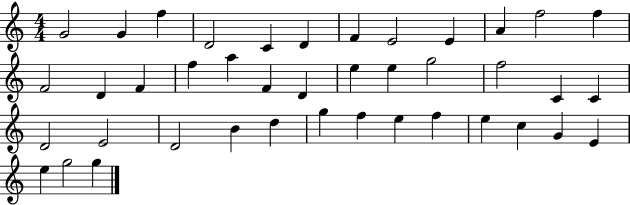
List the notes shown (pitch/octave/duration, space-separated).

G4/h G4/q F5/q D4/h C4/q D4/q F4/q E4/h E4/q A4/q F5/h F5/q F4/h D4/q F4/q F5/q A5/q F4/q D4/q E5/q E5/q G5/h F5/h C4/q C4/q D4/h E4/h D4/h B4/q D5/q G5/q F5/q E5/q F5/q E5/q C5/q G4/q E4/q E5/q G5/h G5/q